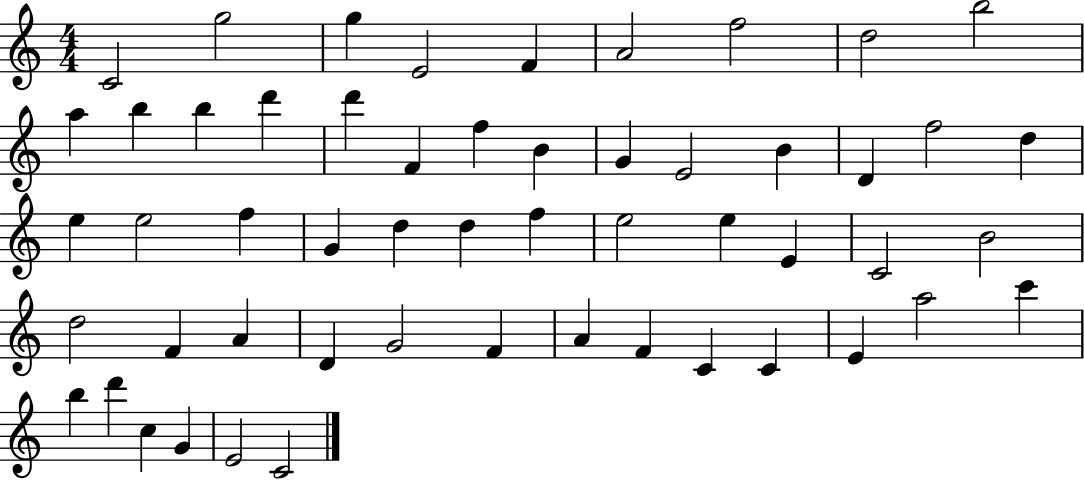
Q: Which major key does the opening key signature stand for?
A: C major